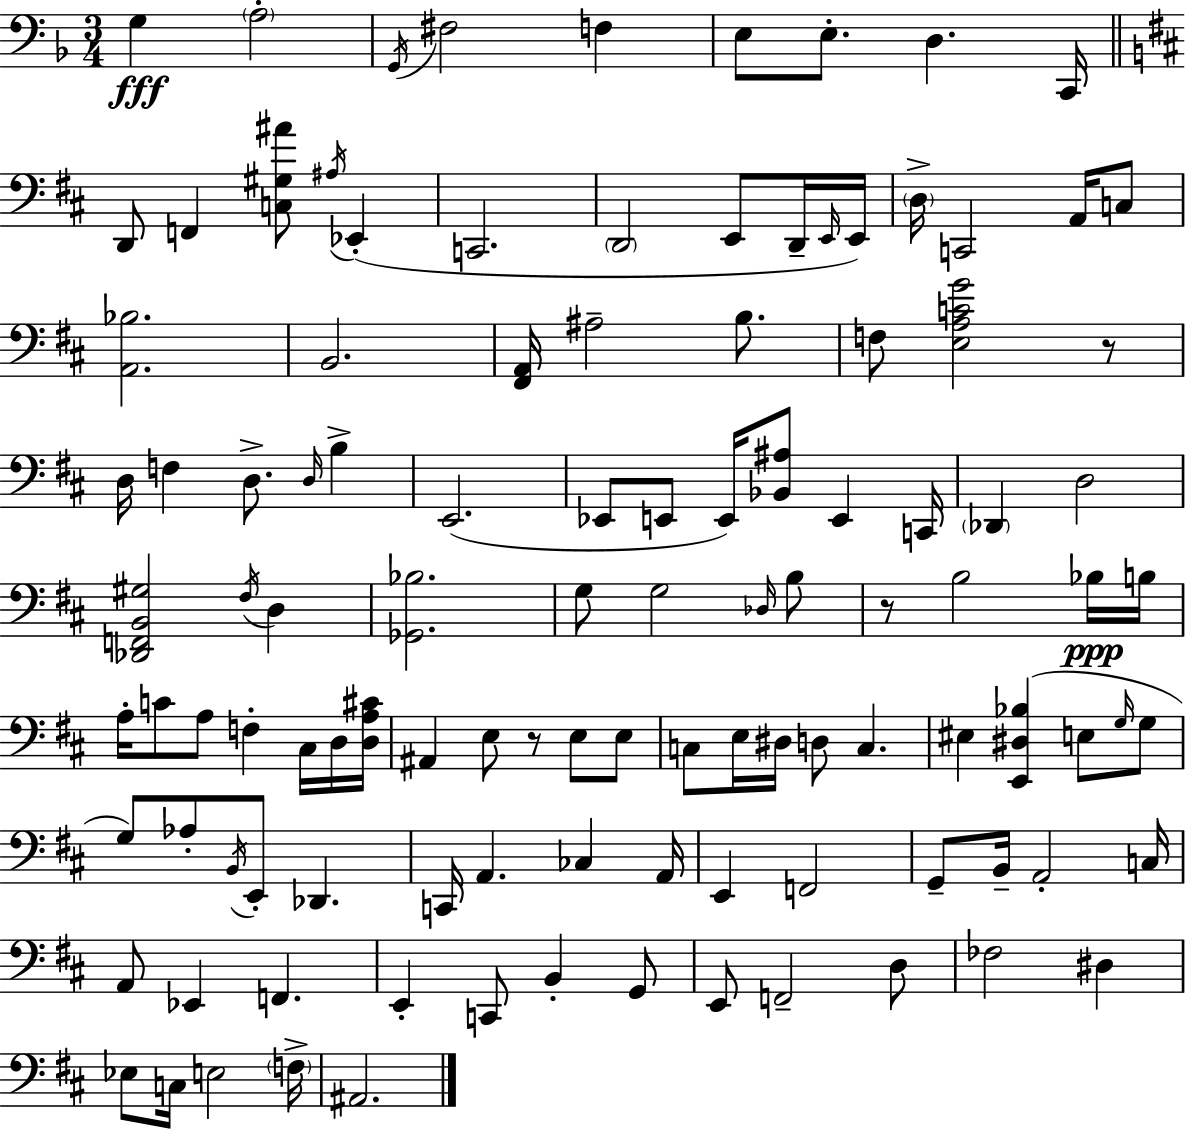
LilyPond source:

{
  \clef bass
  \numericTimeSignature
  \time 3/4
  \key d \minor
  g4\fff \parenthesize a2-. | \acciaccatura { g,16 } fis2 f4 | e8 e8.-. d4. c,16 | \bar "||" \break \key d \major d,8 f,4 <c gis ais'>8 \acciaccatura { ais16 } ees,4-.( | c,2. | \parenthesize d,2 e,8 d,16-- \grace { e,16 }) e,16 | \parenthesize d16-> c,2 a,16 c8 | \break <a, bes>2. | b,2. | <fis, a,>16 ais2-- b8. | f8 <e a c' g'>2 r8 | \break d16 f4 d8.-> \grace { d16 } b4-> | e,2.( | ees,8 e,8 e,16) <bes, ais>8 e,4 c,16 | \parenthesize des,4 d2 | \break <des, f, b, gis>2 \acciaccatura { fis16 } d4 | <ges, bes>2. | g8 g2 \grace { des16 } b8 | r8 b2 bes16\ppp b16 | \break a16-. c'8 a8 f4-. cis16 d16 <d a cis'>16 | ais,4 e8 r8 e8 e8 | c8 e16 dis16 d8 c4. | eis4 <e, dis bes>4( e8 \grace { g16 } g8 | \break g8) aes8-. \acciaccatura { b,16 } e,8-. des,4. | c,16 a,4. ces4 a,16 | e,4 f,2 | g,8-- b,16-- a,2-. c16 | \break a,8 ees,4 f,4. | e,4-. c,8 b,4-. g,8 | e,8 f,2-- d8 | fes2 dis4 | \break ees8 c16 e2 \parenthesize f16-> | ais,2. | \bar "|."
}